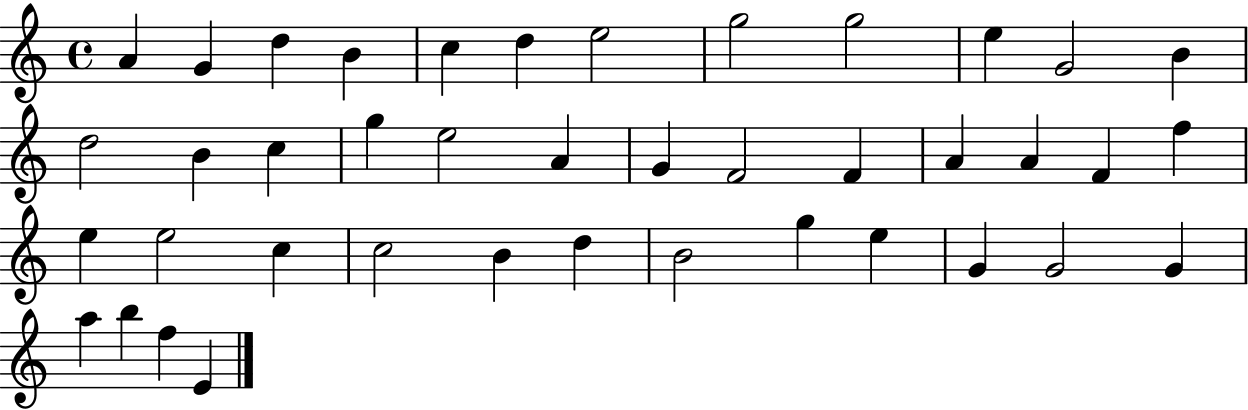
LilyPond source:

{
  \clef treble
  \time 4/4
  \defaultTimeSignature
  \key c \major
  a'4 g'4 d''4 b'4 | c''4 d''4 e''2 | g''2 g''2 | e''4 g'2 b'4 | \break d''2 b'4 c''4 | g''4 e''2 a'4 | g'4 f'2 f'4 | a'4 a'4 f'4 f''4 | \break e''4 e''2 c''4 | c''2 b'4 d''4 | b'2 g''4 e''4 | g'4 g'2 g'4 | \break a''4 b''4 f''4 e'4 | \bar "|."
}